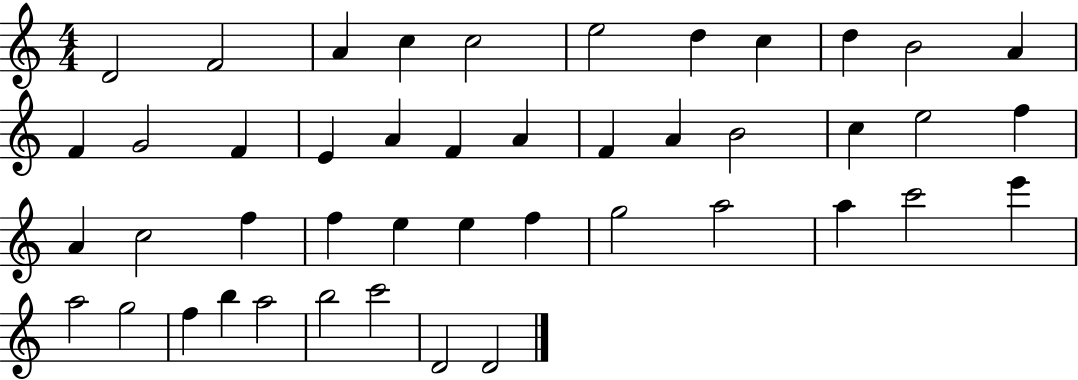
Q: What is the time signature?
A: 4/4